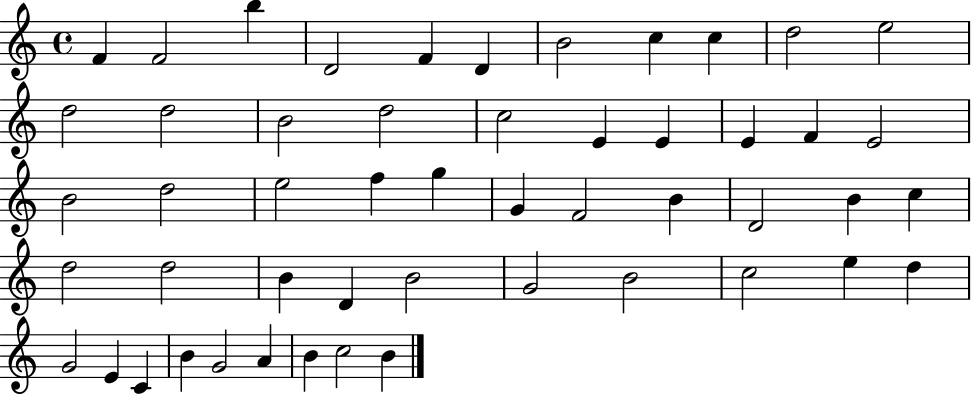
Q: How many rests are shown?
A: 0